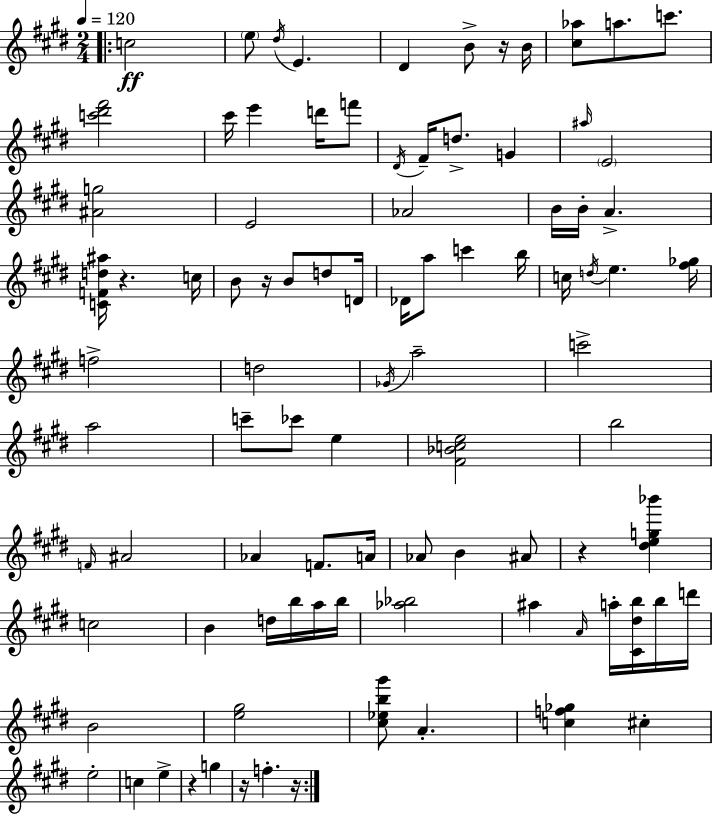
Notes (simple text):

C5/h E5/e {D#5/s} E4/q. D#4/q B4/e R/s B4/s [C#5,Ab5]/e A5/e. C6/e. [C6,D#6,F#6]/h C#6/s E6/q D6/s F6/e {D#4/s} F#4/s D5/e. G4/q {A#5/s} E4/h [A#4,G5]/h E4/h Ab4/h B4/s B4/s A4/q. [C4,F4,D5,A#5]/s R/q. C5/s B4/e R/s B4/e D5/e D4/s Db4/s A5/e C6/q B5/s C5/s {D5/s} E5/q. [F#5,Gb5]/s F5/h D5/h {Gb4/s} A5/h C6/h A5/h C6/e Cb6/e E5/q [F#4,Bb4,C5,E5]/h B5/h {F4/s} A#4/h Ab4/q F4/e. A4/s Ab4/e B4/q A#4/e R/q [D#5,E5,G5,Bb6]/q C5/h B4/q D5/s B5/s A5/s B5/s [Ab5,Bb5]/h A#5/q {A4/s} A5/s [C#4,D#5,B5]/s B5/s D6/s B4/h [E5,G#5]/h [C#5,Eb5,B5,G#6]/e A4/q. [C5,F5,Gb5]/q C#5/q E5/h C5/q E5/q R/q G5/q R/s F5/q. R/s